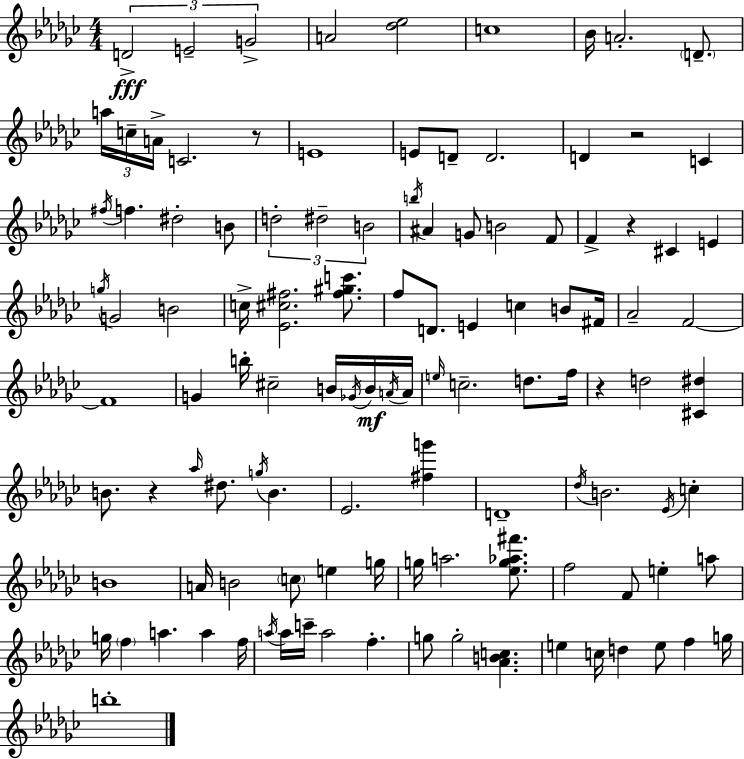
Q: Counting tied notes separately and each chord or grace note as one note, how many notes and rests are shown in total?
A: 113